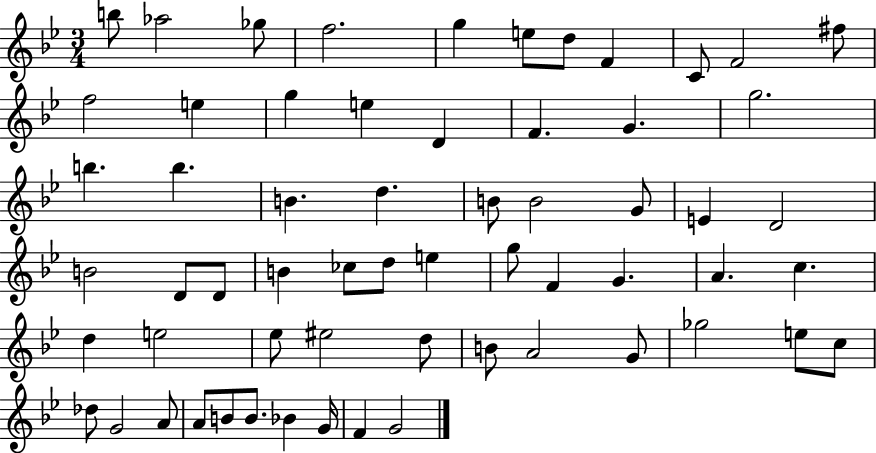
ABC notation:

X:1
T:
M:3/4
L:1/8
K:Bb
=b _a4 _g | f6 | g2 =e d F2 | C F4 ^f |
f4 =e2 | g2 =e2 D2 | F3 G3 | g6 |
=b3 =b3 | =B3 d3 | =B =B4 G | =E2 D4 |
=B4 D D | =B2 _c d =e2 | g F2 G3 | A3 c3 |
d2 =e4 | e ^e4 d | =B A4 G | _g4 =e c |
_d G4 A | A =B =B3/2 _B2 G/2 | F2 G4 |]